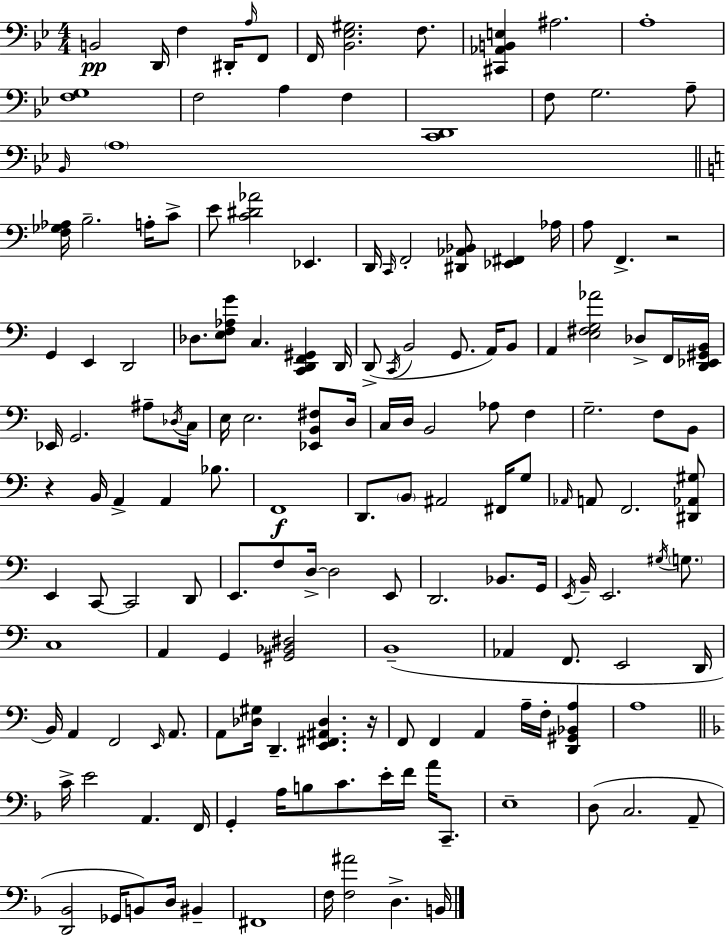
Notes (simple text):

B2/h D2/s F3/q D#2/s {A3/s} F2/e F2/s [Bb2,Eb3,G#3]/h. F3/e. [C#2,Ab2,B2,E3]/q A#3/h. A3/w [F3,G3]/w F3/h A3/q F3/q [C2,D2]/w F3/e G3/h. A3/e {Bb2/s} A3/w [F3,Gb3,Ab3]/s B3/h. A3/s C4/e E4/e [C4,D#4,Ab4]/h Eb2/q. D2/s {C2/s} F2/h [D#2,Ab2,Bb2]/e [Eb2,F#2]/q Ab3/s A3/e F2/q. R/h G2/q E2/q D2/h Db3/e. [E3,F3,Ab3,G4]/e C3/q. [C2,D2,F2,G#2]/q D2/s D2/e {C2/s} B2/h G2/e. A2/s B2/e A2/q [E3,F#3,G3,Ab4]/h Db3/e F2/s [D2,Eb2,G#2,B2]/s Eb2/s G2/h. A#3/e {Db3/s} C3/s E3/s E3/h. [Eb2,B2,F#3]/e D3/s C3/s D3/s B2/h Ab3/e F3/q G3/h. F3/e B2/e R/q B2/s A2/q A2/q Bb3/e. F2/w D2/e. B2/e A#2/h F#2/s G3/e {Ab2/s} A2/e F2/h. [D#2,Ab2,G#3]/e E2/q C2/e C2/h D2/e E2/e. F3/e D3/s D3/h E2/e D2/h. Bb2/e. G2/s {E2/s} B2/s E2/h. {G#3/s} G3/e. C3/w A2/q G2/q [G#2,Bb2,D#3]/h B2/w Ab2/q F2/e. E2/h D2/s B2/s A2/q F2/h {E2/s} A2/e. A2/e [Db3,G#3]/s D2/q. [E2,F#2,A#2,Db3]/q. R/s F2/e F2/q A2/q A3/s F3/s [D2,G#2,Bb2,A3]/q A3/w C4/s E4/h A2/q. F2/s G2/q A3/s B3/e C4/e. E4/s F4/s A4/s C2/e. E3/w D3/e C3/h. A2/e [D2,Bb2]/h Gb2/s B2/e D3/s B#2/q F#2/w F3/s [F3,A#4]/h D3/q. B2/s